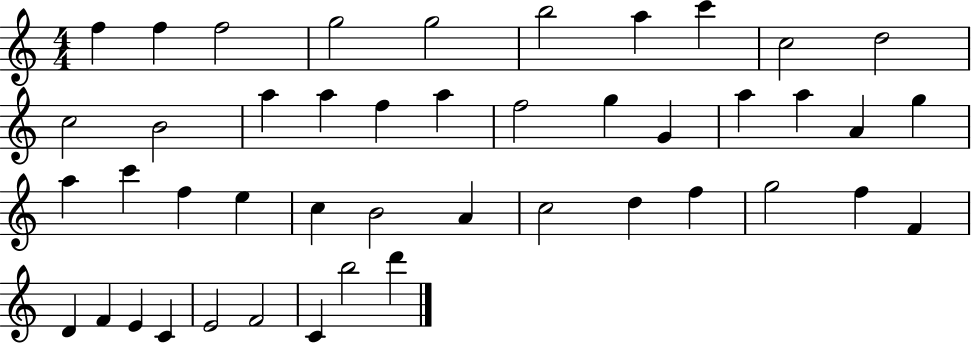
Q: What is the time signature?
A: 4/4